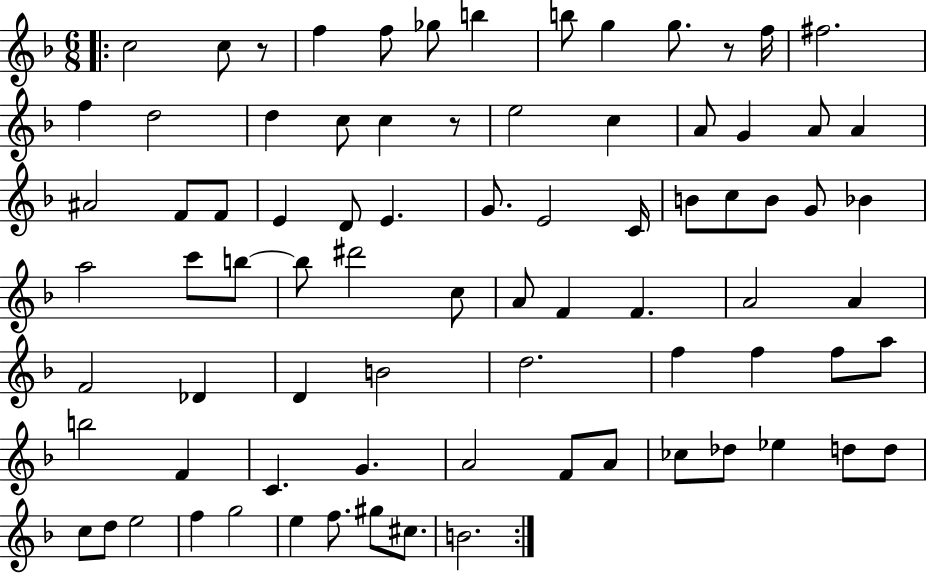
{
  \clef treble
  \numericTimeSignature
  \time 6/8
  \key f \major
  \repeat volta 2 { \bar ".|:" c''2 c''8 r8 | f''4 f''8 ges''8 b''4 | b''8 g''4 g''8. r8 f''16 | fis''2. | \break f''4 d''2 | d''4 c''8 c''4 r8 | e''2 c''4 | a'8 g'4 a'8 a'4 | \break ais'2 f'8 f'8 | e'4 d'8 e'4. | g'8. e'2 c'16 | b'8 c''8 b'8 g'8 bes'4 | \break a''2 c'''8 b''8~ | b''8 dis'''2 c''8 | a'8 f'4 f'4. | a'2 a'4 | \break f'2 des'4 | d'4 b'2 | d''2. | f''4 f''4 f''8 a''8 | \break b''2 f'4 | c'4. g'4. | a'2 f'8 a'8 | ces''8 des''8 ees''4 d''8 d''8 | \break c''8 d''8 e''2 | f''4 g''2 | e''4 f''8. gis''8 cis''8. | b'2. | \break }
}